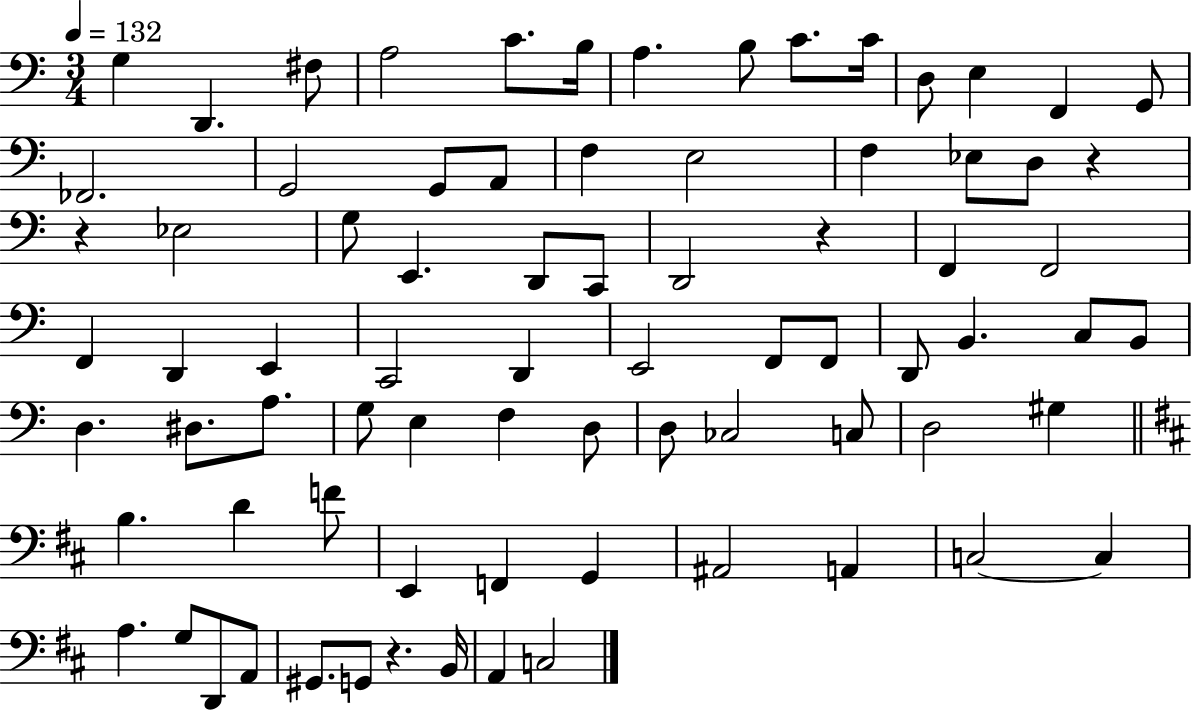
{
  \clef bass
  \numericTimeSignature
  \time 3/4
  \key c \major
  \tempo 4 = 132
  g4 d,4. fis8 | a2 c'8. b16 | a4. b8 c'8. c'16 | d8 e4 f,4 g,8 | \break fes,2. | g,2 g,8 a,8 | f4 e2 | f4 ees8 d8 r4 | \break r4 ees2 | g8 e,4. d,8 c,8 | d,2 r4 | f,4 f,2 | \break f,4 d,4 e,4 | c,2 d,4 | e,2 f,8 f,8 | d,8 b,4. c8 b,8 | \break d4. dis8. a8. | g8 e4 f4 d8 | d8 ces2 c8 | d2 gis4 | \break \bar "||" \break \key d \major b4. d'4 f'8 | e,4 f,4 g,4 | ais,2 a,4 | c2~ c4 | \break a4. g8 d,8 a,8 | gis,8. g,8 r4. b,16 | a,4 c2 | \bar "|."
}